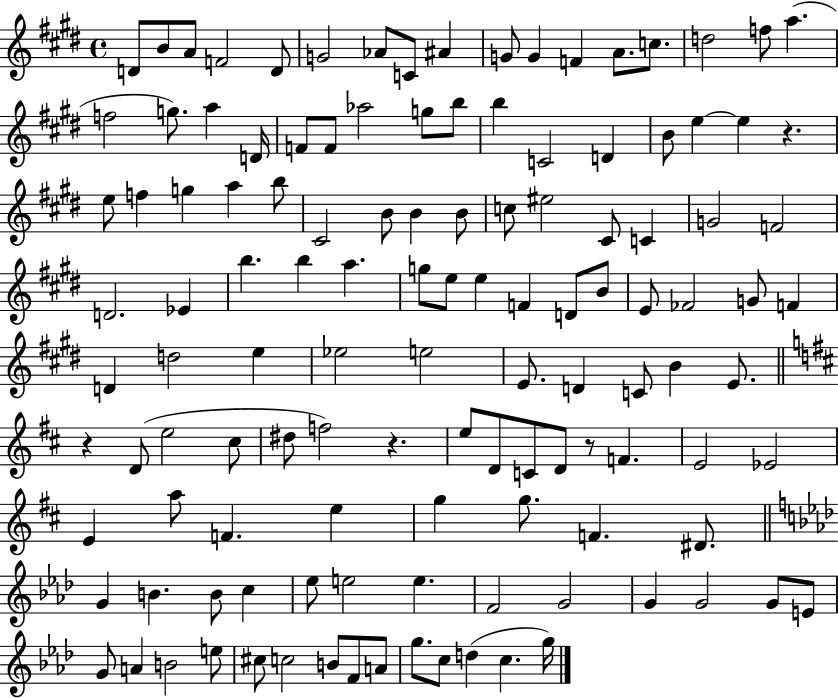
D4/e B4/e A4/e F4/h D4/e G4/h Ab4/e C4/e A#4/q G4/e G4/q F4/q A4/e. C5/e. D5/h F5/e A5/q. F5/h G5/e. A5/q D4/s F4/e F4/e Ab5/h G5/e B5/e B5/q C4/h D4/q B4/e E5/q E5/q R/q. E5/e F5/q G5/q A5/q B5/e C#4/h B4/e B4/q B4/e C5/e E#5/h C#4/e C4/q G4/h F4/h D4/h. Eb4/q B5/q. B5/q A5/q. G5/e E5/e E5/q F4/q D4/e B4/e E4/e Fb4/h G4/e F4/q D4/q D5/h E5/q Eb5/h E5/h E4/e. D4/q C4/e B4/q E4/e. R/q D4/e E5/h C#5/e D#5/e F5/h R/q. E5/e D4/e C4/e D4/e R/e F4/q. E4/h Eb4/h E4/q A5/e F4/q. E5/q G5/q G5/e. F4/q. D#4/e. G4/q B4/q. B4/e C5/q Eb5/e E5/h E5/q. F4/h G4/h G4/q G4/h G4/e E4/e G4/e A4/q B4/h E5/e C#5/e C5/h B4/e F4/e A4/e G5/e. C5/e D5/q C5/q. G5/s